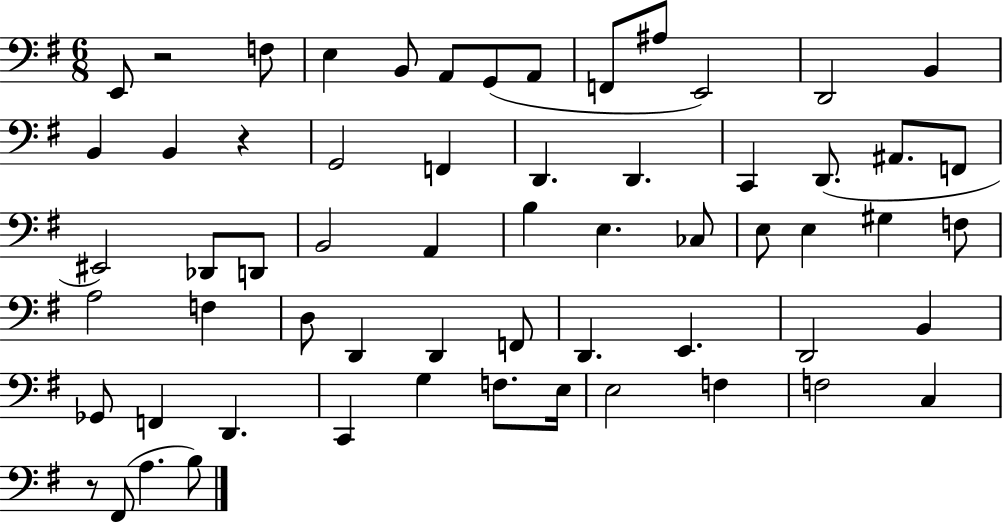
X:1
T:
M:6/8
L:1/8
K:G clef=bass
E,, z4 =F, | E,2 B,, A,, (G,, A,, | =F,, ^A, E,,4) | D,,4 B,,2 |
B,,2 B,,2 z2 | G,,4 =F,,2 | D,,3 D,,3 | C,,2 (D,,3/2 ^A,,3/2 =F,, |
^E,,4) _D,, =D,, | B,,4 A,,2 | B,2 E,3 _C, | E, E,2 ^G,2 =F, |
A,4 =F,2 | D, D,,2 D,,2 =F,, | D,,3 E,,3 | D,,4 B,,2 |
_G,, =F,,2 D,,3 | C,,2 G,2 =F,3/2 E,/2 | E,4 =F,2 | =F,4 C,2 |
z (F,, A,3 B,) |]